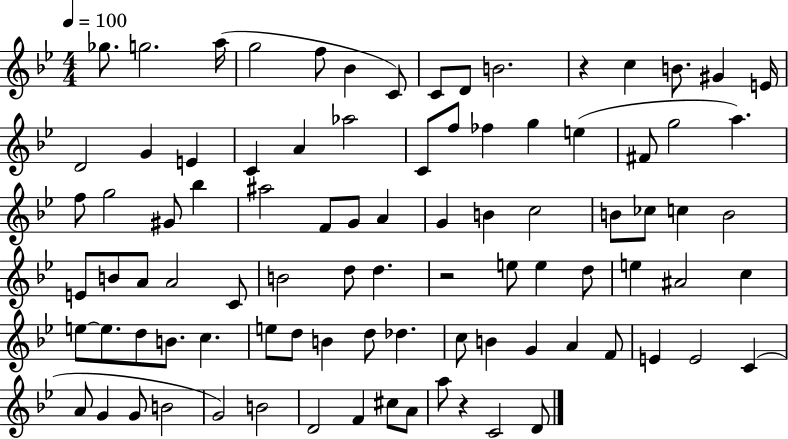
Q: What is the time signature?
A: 4/4